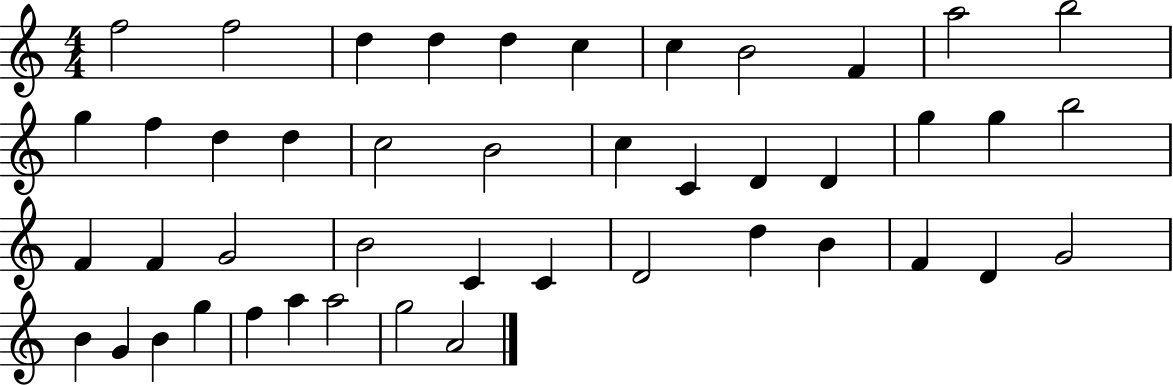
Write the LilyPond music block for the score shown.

{
  \clef treble
  \numericTimeSignature
  \time 4/4
  \key c \major
  f''2 f''2 | d''4 d''4 d''4 c''4 | c''4 b'2 f'4 | a''2 b''2 | \break g''4 f''4 d''4 d''4 | c''2 b'2 | c''4 c'4 d'4 d'4 | g''4 g''4 b''2 | \break f'4 f'4 g'2 | b'2 c'4 c'4 | d'2 d''4 b'4 | f'4 d'4 g'2 | \break b'4 g'4 b'4 g''4 | f''4 a''4 a''2 | g''2 a'2 | \bar "|."
}